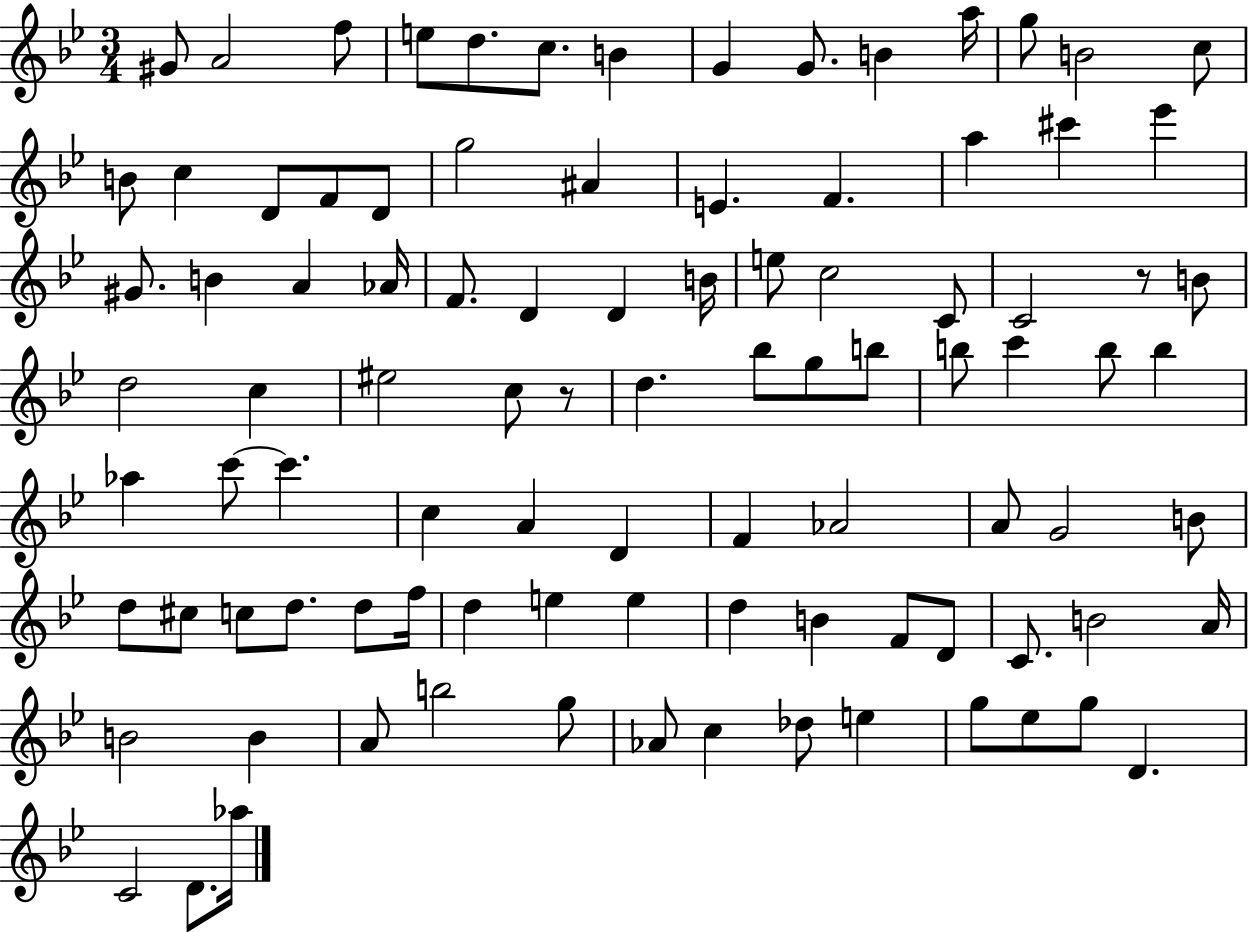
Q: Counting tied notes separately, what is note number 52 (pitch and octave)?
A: Ab5